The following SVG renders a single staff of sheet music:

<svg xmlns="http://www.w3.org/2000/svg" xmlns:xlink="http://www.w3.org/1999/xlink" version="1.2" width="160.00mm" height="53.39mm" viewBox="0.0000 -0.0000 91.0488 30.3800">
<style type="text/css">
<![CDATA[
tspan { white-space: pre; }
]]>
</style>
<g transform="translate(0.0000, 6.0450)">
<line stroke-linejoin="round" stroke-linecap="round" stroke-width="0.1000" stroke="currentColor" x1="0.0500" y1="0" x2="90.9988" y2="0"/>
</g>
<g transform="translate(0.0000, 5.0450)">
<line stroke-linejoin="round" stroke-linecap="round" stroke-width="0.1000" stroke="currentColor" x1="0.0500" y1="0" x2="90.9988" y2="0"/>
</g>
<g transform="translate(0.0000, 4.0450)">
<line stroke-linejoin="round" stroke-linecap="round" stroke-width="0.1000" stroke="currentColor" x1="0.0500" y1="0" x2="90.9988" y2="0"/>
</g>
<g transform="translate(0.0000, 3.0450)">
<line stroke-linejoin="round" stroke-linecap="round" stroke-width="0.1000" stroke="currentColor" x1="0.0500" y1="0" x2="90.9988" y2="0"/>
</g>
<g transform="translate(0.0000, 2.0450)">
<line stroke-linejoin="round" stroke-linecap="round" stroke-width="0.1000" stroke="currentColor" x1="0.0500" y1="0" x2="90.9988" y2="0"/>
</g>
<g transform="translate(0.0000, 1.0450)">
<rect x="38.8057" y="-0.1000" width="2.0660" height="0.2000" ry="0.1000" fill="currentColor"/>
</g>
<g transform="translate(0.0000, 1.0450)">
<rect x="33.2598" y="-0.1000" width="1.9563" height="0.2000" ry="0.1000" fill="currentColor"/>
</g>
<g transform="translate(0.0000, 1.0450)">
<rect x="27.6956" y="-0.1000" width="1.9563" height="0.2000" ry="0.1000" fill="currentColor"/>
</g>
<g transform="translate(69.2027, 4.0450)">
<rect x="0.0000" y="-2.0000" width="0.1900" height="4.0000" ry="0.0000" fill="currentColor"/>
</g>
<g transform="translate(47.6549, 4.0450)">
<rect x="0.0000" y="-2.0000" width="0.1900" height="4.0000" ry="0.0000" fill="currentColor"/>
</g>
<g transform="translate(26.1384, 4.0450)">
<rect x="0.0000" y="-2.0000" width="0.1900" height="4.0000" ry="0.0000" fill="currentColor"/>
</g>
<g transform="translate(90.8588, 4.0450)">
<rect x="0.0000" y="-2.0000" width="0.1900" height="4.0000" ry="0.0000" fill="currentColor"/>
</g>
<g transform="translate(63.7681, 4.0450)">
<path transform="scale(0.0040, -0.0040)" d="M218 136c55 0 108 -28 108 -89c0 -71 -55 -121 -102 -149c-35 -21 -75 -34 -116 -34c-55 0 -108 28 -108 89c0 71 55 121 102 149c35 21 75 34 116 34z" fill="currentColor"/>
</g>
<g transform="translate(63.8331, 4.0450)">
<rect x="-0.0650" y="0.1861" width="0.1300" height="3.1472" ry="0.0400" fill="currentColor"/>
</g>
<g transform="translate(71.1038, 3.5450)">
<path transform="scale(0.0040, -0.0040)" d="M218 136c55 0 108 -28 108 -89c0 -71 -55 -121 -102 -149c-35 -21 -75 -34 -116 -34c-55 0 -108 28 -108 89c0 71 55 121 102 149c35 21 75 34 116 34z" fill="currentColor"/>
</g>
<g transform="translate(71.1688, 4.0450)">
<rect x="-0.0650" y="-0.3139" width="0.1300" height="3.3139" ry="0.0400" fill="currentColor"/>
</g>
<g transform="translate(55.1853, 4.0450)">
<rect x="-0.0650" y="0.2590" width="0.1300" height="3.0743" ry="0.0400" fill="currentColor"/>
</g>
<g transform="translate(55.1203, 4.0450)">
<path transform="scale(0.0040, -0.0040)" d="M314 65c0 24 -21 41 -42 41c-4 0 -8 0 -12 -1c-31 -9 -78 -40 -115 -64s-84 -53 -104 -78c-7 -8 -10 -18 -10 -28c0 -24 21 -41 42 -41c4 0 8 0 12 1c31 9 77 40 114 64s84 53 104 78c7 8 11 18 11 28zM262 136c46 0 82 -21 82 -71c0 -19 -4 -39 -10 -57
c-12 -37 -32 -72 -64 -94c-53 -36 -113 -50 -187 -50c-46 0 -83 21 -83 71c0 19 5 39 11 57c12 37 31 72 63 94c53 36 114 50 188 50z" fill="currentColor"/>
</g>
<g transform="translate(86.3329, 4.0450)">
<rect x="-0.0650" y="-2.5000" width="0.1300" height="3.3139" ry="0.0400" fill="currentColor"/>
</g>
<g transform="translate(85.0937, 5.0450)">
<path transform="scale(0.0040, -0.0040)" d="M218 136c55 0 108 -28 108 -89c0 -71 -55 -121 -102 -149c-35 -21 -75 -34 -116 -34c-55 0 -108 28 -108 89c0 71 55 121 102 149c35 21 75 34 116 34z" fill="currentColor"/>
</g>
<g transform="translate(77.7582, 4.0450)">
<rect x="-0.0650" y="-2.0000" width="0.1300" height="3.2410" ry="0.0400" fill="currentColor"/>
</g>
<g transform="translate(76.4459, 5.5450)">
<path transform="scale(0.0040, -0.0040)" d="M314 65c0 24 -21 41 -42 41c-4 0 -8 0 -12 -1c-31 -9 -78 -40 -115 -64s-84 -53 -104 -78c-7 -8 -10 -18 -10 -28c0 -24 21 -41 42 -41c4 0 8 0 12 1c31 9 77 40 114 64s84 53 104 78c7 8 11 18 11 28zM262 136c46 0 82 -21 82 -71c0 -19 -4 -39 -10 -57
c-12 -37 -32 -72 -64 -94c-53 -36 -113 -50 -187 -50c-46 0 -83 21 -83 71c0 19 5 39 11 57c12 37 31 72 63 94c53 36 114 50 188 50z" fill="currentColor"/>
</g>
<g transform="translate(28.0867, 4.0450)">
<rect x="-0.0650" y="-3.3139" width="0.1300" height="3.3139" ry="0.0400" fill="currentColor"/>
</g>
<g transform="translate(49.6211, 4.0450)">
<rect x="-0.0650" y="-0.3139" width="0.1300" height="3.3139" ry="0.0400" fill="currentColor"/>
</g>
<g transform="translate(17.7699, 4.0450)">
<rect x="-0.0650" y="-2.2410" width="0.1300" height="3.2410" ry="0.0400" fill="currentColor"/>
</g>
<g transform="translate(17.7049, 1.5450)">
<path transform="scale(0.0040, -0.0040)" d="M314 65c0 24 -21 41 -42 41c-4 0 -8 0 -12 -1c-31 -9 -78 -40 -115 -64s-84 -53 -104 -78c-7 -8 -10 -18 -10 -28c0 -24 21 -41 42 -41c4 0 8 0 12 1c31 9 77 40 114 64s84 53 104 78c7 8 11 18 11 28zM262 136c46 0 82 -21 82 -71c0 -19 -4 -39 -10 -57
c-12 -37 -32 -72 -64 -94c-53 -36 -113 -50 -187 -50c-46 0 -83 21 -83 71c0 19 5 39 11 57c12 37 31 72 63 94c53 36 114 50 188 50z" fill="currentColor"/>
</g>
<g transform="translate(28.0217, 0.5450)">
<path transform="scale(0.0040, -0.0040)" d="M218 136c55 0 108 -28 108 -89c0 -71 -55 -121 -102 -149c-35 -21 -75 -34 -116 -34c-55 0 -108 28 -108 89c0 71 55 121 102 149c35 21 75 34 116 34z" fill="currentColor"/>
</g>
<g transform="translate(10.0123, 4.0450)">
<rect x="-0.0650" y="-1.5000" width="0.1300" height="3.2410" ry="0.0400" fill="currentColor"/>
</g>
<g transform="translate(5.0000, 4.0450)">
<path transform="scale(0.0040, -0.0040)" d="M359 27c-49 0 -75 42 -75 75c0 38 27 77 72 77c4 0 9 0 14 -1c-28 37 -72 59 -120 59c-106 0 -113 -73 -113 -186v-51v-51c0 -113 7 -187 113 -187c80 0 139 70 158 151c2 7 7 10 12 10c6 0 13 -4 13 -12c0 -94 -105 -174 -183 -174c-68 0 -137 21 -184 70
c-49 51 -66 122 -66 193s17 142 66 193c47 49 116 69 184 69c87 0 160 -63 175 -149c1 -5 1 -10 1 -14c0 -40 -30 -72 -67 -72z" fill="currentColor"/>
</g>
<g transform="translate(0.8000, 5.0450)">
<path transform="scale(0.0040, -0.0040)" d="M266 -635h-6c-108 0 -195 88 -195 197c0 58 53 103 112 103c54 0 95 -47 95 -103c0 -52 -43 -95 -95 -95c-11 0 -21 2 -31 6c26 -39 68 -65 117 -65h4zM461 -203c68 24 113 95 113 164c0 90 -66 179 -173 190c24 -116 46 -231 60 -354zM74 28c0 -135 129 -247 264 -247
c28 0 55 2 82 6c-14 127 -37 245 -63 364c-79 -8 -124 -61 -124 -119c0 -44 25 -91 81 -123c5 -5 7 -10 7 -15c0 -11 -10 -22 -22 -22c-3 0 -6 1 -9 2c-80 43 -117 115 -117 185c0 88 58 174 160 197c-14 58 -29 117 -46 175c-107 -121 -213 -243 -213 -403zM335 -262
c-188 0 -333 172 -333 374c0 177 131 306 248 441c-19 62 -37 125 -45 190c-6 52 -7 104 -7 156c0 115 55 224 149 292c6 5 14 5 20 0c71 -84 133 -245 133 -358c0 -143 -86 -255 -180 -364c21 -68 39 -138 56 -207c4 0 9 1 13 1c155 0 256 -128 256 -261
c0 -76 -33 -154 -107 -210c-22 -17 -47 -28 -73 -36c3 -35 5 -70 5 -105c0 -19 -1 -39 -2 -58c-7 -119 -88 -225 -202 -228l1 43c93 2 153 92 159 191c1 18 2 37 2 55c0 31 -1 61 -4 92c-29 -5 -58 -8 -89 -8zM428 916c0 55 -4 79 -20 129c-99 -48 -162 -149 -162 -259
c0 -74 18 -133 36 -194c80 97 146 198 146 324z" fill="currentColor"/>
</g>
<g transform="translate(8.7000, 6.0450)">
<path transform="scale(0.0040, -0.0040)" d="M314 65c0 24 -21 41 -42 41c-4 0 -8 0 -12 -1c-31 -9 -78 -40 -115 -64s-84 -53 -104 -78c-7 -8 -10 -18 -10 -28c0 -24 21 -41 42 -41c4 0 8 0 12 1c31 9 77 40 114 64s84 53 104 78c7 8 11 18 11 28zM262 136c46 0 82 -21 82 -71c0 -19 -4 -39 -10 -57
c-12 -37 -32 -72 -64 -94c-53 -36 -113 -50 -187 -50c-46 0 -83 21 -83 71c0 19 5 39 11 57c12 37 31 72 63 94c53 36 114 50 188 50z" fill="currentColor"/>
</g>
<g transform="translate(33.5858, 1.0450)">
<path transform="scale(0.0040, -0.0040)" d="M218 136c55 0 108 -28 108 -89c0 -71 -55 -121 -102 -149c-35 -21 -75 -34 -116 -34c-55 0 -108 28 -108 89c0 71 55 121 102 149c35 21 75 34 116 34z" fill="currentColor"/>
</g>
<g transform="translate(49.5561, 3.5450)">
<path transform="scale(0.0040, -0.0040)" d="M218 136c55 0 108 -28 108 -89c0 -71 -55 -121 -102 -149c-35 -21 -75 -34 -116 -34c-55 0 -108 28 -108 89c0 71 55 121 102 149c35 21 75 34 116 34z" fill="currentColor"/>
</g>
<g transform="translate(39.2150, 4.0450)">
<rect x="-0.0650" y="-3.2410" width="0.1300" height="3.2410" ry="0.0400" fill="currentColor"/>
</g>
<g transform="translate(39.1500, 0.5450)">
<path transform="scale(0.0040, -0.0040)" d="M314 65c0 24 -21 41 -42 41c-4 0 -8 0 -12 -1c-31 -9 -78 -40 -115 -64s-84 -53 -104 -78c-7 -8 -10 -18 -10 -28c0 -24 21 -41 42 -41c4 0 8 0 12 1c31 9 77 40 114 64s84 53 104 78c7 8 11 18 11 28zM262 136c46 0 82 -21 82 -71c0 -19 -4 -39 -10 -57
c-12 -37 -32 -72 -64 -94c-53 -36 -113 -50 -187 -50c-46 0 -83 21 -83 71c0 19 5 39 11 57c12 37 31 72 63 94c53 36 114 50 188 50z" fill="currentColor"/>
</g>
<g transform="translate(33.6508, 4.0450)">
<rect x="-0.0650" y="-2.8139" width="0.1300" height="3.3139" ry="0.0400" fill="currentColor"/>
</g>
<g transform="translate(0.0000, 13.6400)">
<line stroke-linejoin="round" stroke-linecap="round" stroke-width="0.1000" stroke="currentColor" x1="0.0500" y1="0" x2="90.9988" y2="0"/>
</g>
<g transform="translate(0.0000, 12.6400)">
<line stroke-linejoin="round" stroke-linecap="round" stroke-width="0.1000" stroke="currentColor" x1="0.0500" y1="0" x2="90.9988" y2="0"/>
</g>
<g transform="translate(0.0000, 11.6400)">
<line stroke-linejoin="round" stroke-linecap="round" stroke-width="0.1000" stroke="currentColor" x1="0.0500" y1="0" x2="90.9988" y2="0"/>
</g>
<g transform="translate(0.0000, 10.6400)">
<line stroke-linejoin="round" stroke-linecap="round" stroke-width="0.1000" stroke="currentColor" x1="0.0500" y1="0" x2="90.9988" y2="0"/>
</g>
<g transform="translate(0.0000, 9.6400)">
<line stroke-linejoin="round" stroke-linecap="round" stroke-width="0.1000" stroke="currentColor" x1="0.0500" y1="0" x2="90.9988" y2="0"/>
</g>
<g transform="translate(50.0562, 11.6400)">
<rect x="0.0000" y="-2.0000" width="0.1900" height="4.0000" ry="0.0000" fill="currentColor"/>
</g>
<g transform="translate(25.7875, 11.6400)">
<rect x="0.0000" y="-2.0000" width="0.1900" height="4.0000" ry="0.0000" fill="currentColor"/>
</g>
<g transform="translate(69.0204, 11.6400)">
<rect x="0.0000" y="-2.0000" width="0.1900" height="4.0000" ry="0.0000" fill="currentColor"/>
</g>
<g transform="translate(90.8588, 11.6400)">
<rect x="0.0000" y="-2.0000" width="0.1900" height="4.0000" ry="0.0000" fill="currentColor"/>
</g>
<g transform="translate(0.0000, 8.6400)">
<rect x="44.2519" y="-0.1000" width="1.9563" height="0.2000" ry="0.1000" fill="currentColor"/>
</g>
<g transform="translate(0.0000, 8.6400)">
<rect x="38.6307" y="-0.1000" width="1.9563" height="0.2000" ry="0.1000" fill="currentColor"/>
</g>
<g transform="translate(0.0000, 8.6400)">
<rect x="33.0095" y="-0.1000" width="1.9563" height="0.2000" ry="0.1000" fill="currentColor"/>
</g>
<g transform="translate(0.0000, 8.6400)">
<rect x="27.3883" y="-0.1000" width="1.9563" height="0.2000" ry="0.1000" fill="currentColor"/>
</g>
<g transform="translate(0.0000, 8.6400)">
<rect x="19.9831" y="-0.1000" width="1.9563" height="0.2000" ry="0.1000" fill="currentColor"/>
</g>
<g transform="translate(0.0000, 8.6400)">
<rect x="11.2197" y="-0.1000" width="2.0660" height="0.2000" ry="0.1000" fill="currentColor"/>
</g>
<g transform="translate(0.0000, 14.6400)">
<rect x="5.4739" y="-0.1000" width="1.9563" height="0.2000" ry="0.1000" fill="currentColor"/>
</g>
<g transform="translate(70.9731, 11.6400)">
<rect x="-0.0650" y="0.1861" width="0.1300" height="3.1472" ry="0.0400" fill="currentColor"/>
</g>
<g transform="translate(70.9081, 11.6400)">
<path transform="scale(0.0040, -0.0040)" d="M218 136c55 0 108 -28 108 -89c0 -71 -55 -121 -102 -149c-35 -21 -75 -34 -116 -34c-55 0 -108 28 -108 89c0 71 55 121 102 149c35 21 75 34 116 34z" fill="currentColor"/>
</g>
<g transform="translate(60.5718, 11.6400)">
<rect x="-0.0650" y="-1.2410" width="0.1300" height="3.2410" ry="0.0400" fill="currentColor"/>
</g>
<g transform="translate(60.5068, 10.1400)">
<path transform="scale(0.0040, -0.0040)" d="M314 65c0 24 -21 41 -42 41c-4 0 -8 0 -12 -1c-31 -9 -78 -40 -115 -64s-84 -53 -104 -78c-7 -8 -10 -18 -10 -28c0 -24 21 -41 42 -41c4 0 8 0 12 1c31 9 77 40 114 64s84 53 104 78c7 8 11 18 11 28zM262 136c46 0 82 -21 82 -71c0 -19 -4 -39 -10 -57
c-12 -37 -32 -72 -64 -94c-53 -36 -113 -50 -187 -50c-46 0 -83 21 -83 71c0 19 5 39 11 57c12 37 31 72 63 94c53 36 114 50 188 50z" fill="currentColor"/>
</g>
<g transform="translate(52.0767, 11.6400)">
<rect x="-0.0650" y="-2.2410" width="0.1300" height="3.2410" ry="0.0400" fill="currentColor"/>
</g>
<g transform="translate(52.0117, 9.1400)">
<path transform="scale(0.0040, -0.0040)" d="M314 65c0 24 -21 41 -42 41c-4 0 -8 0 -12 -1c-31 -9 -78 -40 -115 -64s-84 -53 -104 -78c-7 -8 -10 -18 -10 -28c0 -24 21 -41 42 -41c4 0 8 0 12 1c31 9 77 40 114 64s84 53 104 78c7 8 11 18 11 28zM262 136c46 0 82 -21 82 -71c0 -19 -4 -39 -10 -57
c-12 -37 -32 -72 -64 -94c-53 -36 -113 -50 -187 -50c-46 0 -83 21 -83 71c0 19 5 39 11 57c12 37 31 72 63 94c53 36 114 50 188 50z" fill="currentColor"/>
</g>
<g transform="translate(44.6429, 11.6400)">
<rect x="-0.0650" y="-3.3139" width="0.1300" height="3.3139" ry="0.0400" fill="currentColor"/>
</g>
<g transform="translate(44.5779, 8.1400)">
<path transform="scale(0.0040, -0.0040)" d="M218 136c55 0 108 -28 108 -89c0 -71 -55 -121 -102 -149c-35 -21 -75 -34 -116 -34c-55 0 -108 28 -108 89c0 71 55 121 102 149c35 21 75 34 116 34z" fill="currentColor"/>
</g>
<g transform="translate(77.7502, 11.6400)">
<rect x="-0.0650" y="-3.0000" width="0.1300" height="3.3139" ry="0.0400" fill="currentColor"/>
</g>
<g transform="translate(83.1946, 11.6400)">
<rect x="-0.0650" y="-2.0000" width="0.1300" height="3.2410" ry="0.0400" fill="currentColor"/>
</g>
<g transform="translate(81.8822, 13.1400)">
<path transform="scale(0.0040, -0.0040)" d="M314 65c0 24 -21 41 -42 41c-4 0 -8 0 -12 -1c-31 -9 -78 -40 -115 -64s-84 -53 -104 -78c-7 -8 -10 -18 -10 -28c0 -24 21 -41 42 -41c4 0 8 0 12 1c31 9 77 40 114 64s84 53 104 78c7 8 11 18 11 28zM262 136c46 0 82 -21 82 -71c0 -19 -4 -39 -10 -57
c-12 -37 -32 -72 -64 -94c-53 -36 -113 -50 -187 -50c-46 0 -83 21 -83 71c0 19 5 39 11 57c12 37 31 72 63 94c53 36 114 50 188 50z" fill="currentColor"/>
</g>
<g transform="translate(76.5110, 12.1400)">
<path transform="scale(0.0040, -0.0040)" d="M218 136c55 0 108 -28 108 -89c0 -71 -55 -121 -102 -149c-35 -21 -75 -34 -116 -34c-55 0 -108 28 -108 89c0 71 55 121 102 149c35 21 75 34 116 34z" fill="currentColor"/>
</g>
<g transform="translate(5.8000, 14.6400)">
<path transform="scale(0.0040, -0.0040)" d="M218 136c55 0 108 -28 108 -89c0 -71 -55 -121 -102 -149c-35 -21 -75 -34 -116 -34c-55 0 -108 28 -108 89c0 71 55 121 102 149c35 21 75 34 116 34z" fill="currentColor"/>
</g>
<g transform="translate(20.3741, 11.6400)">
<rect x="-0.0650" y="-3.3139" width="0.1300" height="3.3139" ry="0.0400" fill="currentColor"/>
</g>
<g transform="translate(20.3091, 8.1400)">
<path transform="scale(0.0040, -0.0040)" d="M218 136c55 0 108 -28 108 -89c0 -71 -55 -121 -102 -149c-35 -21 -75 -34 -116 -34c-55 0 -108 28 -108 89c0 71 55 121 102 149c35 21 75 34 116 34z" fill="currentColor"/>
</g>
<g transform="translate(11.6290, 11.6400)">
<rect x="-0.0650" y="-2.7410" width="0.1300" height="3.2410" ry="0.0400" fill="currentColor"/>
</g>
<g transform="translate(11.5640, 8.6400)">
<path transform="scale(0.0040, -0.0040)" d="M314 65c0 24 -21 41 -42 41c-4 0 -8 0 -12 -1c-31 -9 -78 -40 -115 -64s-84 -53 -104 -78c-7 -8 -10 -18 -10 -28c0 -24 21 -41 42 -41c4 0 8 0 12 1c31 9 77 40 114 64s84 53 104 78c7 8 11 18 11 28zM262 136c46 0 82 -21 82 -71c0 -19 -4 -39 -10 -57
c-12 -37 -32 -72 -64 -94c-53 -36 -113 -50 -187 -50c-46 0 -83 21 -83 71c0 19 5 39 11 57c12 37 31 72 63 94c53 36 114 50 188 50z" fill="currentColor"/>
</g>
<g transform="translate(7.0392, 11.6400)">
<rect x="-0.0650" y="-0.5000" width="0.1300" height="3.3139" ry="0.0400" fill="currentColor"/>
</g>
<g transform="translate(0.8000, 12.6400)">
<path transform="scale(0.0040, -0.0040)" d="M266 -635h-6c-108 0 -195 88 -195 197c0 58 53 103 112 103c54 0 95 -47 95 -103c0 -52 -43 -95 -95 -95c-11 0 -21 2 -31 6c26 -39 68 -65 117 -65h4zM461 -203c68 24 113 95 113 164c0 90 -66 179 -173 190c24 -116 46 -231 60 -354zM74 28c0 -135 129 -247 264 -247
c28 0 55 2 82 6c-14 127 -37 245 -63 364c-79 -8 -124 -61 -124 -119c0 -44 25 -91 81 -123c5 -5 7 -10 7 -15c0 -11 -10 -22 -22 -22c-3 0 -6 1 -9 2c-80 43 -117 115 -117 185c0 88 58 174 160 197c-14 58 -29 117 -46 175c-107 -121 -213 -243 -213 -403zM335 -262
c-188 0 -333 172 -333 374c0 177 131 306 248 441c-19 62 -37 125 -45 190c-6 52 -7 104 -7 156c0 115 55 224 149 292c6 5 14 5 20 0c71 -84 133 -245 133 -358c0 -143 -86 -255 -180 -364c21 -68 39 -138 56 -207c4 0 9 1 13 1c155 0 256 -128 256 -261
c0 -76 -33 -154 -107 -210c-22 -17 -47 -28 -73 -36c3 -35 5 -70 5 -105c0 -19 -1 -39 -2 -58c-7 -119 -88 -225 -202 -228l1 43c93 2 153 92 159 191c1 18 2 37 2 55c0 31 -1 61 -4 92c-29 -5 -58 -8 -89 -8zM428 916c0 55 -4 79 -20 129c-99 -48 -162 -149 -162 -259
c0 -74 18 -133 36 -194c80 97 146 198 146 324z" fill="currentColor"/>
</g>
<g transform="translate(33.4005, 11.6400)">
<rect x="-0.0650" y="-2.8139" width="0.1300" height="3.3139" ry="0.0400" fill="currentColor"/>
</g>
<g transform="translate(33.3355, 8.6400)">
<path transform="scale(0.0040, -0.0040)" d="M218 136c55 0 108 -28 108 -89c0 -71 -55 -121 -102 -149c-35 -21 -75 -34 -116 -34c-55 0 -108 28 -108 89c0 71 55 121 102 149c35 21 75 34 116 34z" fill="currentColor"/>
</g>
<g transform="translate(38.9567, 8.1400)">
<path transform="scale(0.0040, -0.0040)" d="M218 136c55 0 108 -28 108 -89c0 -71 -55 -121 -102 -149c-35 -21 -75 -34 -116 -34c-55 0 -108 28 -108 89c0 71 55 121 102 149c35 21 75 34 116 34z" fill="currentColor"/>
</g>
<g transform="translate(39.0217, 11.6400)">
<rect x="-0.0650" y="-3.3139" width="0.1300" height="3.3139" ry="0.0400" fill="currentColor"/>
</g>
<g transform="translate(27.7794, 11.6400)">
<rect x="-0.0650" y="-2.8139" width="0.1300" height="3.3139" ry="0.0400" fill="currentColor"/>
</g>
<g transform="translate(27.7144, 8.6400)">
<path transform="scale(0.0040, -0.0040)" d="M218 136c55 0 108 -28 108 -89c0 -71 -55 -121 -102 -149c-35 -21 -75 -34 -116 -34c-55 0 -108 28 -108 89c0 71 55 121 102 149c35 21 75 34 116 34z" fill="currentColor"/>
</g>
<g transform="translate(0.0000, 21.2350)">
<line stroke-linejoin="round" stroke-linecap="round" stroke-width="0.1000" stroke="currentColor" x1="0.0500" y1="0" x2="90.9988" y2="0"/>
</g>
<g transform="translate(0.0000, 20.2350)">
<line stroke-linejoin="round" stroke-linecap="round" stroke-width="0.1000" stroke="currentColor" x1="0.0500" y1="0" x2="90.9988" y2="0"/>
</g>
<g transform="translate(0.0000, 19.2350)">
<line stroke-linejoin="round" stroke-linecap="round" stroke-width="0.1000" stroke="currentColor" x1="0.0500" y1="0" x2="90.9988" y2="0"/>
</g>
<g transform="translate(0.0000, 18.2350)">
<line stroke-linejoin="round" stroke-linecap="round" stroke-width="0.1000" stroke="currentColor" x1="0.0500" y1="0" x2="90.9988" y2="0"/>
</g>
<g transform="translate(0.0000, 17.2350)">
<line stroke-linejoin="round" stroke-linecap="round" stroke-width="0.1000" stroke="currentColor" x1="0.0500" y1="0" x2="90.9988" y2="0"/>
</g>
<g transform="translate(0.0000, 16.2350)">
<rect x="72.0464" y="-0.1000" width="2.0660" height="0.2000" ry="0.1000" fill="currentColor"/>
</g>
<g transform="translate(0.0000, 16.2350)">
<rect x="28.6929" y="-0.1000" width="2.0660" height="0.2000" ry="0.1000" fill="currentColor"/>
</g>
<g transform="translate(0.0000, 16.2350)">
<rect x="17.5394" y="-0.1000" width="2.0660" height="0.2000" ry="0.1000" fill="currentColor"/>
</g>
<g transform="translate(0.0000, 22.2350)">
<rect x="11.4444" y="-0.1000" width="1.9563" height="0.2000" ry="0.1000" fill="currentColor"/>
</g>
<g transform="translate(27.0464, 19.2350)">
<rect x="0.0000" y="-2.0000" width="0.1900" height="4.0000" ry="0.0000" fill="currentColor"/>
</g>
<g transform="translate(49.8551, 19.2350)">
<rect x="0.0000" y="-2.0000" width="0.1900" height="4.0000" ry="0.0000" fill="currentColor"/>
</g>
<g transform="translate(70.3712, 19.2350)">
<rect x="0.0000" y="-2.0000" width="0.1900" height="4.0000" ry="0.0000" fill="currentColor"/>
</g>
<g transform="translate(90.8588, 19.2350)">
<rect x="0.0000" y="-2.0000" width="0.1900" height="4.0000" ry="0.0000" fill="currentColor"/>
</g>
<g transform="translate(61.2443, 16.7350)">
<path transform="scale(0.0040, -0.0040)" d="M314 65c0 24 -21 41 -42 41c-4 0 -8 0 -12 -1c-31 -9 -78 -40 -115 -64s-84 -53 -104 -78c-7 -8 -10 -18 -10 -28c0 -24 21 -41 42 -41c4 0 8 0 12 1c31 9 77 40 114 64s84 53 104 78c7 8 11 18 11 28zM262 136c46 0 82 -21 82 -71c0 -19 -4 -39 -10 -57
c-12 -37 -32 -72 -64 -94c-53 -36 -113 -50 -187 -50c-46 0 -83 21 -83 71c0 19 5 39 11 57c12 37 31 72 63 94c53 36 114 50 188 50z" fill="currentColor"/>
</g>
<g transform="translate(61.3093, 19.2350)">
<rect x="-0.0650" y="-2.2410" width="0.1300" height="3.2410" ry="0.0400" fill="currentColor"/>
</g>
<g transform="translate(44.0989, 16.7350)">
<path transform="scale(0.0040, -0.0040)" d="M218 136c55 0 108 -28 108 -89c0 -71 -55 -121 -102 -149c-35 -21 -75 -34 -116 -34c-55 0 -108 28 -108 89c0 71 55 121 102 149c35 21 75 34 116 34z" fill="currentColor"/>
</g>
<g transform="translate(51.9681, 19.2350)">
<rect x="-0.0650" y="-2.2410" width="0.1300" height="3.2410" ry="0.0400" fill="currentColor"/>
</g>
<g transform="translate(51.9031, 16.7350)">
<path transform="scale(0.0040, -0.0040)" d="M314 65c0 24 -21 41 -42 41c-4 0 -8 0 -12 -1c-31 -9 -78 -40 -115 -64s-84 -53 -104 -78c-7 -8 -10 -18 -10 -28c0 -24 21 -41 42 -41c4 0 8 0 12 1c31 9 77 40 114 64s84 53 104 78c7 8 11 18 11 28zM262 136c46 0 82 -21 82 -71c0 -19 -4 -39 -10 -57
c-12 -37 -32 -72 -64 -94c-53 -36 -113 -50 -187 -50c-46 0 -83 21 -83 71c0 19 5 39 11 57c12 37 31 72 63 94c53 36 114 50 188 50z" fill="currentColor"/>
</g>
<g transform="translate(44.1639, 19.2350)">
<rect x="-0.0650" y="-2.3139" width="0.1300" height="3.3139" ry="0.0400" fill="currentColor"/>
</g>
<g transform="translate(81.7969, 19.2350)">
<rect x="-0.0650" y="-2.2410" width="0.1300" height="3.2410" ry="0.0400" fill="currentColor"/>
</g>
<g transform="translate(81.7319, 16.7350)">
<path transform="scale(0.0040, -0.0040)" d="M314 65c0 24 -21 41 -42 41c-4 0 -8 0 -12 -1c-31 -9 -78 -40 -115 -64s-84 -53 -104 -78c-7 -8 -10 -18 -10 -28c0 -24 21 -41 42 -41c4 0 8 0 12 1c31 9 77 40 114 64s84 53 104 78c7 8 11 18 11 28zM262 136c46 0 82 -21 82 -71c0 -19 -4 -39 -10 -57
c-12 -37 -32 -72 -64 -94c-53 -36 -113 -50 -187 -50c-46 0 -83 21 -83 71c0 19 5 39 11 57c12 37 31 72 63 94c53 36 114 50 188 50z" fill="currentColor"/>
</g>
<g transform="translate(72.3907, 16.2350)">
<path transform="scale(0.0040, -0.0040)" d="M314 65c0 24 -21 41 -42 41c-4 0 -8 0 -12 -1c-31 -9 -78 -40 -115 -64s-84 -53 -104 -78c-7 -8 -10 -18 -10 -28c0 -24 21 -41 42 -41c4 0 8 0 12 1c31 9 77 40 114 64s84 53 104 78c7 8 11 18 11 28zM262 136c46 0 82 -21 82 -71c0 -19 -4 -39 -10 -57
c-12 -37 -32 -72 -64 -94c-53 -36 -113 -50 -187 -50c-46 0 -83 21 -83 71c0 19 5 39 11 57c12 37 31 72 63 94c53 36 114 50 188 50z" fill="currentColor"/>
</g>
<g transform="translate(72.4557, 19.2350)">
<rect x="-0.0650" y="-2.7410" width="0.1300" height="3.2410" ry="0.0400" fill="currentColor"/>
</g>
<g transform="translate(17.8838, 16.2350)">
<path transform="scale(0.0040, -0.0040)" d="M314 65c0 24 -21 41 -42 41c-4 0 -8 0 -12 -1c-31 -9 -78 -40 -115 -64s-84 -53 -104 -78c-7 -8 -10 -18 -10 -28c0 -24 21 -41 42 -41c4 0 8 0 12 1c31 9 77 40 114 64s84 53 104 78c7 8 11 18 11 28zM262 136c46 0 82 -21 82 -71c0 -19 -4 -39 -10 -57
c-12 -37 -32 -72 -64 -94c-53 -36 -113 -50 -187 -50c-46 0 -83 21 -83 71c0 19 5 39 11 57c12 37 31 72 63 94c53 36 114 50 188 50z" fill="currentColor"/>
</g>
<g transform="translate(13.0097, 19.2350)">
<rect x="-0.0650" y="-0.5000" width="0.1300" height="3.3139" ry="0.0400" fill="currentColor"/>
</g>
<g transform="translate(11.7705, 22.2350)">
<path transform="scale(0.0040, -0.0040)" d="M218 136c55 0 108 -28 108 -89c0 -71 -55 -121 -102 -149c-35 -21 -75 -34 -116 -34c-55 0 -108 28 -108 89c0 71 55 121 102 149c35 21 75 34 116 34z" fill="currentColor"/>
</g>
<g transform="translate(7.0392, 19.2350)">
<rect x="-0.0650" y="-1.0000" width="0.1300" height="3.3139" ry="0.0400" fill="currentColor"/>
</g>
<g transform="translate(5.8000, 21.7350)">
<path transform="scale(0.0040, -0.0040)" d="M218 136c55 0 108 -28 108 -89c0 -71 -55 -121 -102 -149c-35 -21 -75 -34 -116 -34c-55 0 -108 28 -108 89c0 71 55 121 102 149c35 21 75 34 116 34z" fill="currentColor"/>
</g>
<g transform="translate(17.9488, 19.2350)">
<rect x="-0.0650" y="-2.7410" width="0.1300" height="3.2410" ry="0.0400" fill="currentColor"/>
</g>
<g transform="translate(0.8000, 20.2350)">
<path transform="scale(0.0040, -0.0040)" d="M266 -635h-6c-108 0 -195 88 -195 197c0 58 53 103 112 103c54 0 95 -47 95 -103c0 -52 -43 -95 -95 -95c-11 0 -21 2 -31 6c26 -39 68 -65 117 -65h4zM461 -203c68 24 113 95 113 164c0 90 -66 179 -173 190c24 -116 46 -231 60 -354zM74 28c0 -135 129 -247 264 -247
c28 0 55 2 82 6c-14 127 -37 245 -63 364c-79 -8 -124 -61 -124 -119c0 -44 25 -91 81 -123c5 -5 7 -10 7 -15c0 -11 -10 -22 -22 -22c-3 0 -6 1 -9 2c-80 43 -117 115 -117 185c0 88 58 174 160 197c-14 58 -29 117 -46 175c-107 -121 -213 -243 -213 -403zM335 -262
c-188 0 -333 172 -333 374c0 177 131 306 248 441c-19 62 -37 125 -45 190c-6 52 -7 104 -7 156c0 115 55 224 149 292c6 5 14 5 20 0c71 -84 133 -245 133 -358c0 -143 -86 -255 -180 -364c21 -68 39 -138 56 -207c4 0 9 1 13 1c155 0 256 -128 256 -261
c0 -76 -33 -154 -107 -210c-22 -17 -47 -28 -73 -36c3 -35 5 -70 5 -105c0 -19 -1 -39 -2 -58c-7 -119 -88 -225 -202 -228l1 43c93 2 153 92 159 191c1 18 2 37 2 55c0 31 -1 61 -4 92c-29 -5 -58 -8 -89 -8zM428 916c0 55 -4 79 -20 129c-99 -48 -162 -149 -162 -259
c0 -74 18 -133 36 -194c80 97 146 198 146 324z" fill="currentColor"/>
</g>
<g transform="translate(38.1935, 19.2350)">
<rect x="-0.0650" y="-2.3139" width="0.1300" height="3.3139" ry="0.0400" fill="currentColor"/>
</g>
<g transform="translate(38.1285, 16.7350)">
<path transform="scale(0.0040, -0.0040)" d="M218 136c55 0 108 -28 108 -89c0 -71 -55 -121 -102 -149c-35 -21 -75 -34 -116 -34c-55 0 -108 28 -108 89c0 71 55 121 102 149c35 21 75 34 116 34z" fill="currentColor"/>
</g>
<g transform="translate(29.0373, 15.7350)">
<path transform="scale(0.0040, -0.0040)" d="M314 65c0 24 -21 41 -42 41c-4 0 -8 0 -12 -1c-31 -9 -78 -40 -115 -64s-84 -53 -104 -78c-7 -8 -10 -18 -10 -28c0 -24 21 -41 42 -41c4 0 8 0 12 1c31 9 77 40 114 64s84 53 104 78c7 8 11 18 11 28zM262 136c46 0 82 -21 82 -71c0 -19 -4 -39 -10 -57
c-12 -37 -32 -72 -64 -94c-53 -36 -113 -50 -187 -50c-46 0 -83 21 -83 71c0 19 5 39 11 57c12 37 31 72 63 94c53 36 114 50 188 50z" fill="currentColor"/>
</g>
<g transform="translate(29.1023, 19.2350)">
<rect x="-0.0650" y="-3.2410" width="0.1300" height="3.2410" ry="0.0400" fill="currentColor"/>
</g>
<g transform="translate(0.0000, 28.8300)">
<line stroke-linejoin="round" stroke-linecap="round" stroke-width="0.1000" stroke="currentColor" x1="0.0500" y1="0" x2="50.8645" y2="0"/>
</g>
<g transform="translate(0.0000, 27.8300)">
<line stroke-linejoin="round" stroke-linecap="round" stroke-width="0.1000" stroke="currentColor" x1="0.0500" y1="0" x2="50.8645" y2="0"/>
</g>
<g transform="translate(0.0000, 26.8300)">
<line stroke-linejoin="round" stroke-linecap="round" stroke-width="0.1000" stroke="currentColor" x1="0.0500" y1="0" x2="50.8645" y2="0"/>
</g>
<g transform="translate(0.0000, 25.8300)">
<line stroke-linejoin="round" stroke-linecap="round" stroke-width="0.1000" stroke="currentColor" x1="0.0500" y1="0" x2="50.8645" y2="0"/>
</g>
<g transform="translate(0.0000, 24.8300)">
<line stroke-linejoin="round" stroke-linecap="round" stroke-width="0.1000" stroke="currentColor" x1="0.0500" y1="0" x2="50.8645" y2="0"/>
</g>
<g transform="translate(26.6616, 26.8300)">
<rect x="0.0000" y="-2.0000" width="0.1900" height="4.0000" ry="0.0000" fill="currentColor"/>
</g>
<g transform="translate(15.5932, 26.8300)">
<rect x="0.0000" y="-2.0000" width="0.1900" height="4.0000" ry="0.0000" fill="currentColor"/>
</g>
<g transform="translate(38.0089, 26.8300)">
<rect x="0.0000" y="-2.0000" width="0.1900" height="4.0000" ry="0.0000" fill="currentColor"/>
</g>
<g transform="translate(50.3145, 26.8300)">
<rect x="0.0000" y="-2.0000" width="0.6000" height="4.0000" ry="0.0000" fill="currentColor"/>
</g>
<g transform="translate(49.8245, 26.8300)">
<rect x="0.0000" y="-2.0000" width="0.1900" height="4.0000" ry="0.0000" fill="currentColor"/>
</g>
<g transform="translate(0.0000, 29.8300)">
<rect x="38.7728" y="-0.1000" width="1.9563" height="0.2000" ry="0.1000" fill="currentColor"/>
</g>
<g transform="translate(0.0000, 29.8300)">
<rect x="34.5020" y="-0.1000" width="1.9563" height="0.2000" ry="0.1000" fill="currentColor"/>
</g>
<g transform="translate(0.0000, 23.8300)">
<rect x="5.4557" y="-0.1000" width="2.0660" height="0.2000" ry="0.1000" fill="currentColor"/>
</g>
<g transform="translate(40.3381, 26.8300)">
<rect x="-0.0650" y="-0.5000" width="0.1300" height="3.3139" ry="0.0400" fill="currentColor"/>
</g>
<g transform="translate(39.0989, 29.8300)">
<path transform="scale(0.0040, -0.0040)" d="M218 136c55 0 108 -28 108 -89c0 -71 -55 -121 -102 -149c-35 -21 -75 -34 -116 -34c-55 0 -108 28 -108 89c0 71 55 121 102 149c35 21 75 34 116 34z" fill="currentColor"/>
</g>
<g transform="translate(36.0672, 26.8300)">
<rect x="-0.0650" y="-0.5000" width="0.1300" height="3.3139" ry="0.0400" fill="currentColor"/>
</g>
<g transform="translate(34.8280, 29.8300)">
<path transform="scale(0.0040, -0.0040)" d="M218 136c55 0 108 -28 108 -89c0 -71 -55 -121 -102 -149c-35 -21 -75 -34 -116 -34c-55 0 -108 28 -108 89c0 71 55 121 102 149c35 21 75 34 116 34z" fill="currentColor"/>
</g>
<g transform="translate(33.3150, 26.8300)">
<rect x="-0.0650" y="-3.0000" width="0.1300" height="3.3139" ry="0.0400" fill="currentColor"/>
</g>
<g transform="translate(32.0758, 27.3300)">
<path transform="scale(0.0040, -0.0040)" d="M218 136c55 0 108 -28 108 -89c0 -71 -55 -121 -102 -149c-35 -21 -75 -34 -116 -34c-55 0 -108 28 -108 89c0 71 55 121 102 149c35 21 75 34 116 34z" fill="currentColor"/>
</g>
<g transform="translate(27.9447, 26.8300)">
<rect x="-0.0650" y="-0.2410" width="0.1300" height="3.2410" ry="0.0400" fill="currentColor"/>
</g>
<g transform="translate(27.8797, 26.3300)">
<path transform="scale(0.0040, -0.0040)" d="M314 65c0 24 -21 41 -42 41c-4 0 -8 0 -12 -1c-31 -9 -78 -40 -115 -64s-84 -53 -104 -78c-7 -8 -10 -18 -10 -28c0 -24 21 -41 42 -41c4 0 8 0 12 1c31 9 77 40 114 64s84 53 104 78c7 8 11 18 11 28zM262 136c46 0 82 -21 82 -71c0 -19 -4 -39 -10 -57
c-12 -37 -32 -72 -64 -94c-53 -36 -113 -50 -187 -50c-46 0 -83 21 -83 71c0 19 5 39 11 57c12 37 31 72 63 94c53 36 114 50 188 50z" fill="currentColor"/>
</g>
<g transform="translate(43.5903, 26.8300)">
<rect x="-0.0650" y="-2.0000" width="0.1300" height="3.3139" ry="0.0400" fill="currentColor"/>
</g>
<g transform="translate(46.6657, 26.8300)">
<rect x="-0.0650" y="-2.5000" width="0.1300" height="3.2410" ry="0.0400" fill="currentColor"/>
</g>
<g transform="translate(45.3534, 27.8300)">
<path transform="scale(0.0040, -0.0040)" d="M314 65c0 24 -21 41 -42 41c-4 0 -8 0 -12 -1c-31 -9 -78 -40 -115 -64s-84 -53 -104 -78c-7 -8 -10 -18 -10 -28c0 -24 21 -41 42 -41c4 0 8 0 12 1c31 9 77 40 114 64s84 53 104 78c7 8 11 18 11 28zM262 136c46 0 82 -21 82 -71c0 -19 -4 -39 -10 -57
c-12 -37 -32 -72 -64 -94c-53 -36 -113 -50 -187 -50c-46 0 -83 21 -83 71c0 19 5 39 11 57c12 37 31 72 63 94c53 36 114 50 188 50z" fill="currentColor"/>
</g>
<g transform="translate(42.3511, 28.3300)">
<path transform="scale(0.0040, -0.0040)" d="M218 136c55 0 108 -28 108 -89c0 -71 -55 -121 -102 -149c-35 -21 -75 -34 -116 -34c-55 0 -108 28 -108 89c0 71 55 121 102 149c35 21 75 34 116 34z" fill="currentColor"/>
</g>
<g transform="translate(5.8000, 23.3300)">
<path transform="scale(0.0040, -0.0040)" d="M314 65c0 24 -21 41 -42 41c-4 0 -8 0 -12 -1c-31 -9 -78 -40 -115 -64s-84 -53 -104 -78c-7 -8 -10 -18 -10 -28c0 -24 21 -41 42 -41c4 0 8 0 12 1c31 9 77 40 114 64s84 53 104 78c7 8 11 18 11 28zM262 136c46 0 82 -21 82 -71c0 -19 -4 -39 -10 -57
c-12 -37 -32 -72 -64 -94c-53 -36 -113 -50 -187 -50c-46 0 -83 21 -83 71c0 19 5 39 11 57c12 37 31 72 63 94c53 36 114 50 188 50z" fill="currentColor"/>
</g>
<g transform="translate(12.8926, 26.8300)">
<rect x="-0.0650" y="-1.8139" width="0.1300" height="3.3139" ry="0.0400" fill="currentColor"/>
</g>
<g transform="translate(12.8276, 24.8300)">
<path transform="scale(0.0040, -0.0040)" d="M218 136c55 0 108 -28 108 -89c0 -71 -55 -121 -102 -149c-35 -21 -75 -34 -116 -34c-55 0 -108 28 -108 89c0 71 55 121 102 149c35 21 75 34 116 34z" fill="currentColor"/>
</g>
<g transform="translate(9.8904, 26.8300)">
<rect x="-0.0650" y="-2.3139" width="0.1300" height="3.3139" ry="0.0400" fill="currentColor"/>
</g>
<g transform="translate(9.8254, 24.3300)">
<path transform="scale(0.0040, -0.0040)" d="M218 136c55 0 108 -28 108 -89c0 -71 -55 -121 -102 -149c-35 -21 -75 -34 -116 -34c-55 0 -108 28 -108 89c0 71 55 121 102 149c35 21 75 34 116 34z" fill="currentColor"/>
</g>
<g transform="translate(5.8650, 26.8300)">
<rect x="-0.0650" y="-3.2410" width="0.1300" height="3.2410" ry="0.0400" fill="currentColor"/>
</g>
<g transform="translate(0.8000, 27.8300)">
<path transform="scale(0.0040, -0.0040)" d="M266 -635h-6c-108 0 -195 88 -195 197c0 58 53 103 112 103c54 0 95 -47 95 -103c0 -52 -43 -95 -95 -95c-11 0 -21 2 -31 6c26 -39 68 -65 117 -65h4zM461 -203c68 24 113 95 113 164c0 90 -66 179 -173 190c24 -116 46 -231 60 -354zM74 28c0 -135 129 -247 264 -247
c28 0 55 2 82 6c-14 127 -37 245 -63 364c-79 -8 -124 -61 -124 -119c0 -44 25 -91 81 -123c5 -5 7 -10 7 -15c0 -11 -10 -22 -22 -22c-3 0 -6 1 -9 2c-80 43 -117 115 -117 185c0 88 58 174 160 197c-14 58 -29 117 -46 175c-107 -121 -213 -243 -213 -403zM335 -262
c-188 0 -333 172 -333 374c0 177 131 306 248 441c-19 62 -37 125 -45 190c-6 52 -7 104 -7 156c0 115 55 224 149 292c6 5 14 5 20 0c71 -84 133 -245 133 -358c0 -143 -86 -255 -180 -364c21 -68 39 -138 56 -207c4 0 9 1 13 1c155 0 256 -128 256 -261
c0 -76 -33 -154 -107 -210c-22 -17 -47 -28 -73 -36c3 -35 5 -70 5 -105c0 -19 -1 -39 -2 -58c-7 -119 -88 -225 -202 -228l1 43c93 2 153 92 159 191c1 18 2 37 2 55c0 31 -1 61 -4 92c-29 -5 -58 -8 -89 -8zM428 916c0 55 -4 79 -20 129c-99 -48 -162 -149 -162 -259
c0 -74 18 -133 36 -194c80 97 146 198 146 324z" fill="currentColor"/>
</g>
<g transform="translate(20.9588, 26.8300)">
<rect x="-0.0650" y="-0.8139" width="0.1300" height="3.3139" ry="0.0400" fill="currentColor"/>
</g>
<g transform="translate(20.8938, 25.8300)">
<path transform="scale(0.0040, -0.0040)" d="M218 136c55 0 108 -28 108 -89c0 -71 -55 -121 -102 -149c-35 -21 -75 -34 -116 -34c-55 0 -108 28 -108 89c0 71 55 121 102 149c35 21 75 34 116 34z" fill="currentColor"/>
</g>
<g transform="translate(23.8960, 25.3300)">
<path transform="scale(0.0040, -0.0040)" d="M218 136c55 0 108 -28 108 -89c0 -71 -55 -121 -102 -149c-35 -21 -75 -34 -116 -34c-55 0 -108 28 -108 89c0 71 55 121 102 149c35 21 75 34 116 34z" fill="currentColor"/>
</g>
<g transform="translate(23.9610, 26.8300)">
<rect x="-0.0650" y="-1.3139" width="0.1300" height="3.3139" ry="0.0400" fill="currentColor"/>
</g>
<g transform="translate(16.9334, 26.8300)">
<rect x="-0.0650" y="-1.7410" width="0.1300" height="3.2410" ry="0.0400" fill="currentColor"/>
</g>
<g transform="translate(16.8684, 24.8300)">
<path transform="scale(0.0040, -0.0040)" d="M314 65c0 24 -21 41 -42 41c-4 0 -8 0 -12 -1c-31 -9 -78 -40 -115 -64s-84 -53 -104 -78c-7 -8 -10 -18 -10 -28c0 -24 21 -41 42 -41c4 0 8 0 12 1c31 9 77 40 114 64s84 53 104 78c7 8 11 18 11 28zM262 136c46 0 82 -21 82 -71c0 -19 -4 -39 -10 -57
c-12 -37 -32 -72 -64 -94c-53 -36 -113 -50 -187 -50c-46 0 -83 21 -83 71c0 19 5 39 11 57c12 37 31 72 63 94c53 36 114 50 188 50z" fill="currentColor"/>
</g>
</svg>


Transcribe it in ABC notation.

X:1
T:
M:C
L:1/8
K:C
E4 g4 | b2 a2 b4 | c2 B4 B2 | c2 F4 G2 |
C2 a4 b2 | a2 a2 b2 b2 | g4 e4 | B2 A2 F4 |
D2 C2 a4 | b4 g2 g2 | g4 g4 | a4 g4 |
b4 g2 f2 | f4 d2 e2 | c4 A2 C2 | C2 F2 G4 |]